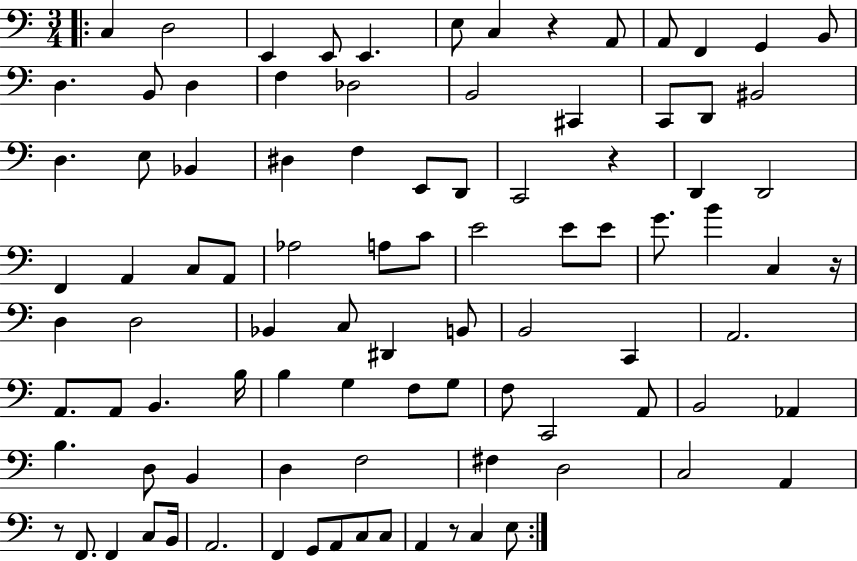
C3/q D3/h E2/q E2/e E2/q. E3/e C3/q R/q A2/e A2/e F2/q G2/q B2/e D3/q. B2/e D3/q F3/q Db3/h B2/h C#2/q C2/e D2/e B#2/h D3/q. E3/e Bb2/q D#3/q F3/q E2/e D2/e C2/h R/q D2/q D2/h F2/q A2/q C3/e A2/e Ab3/h A3/e C4/e E4/h E4/e E4/e G4/e. B4/q C3/q R/s D3/q D3/h Bb2/q C3/e D#2/q B2/e B2/h C2/q A2/h. A2/e. A2/e B2/q. B3/s B3/q G3/q F3/e G3/e F3/e C2/h A2/e B2/h Ab2/q B3/q. D3/e B2/q D3/q F3/h F#3/q D3/h C3/h A2/q R/e F2/e. F2/q C3/e B2/s A2/h. F2/q G2/e A2/e C3/e C3/e A2/q R/e C3/q E3/e